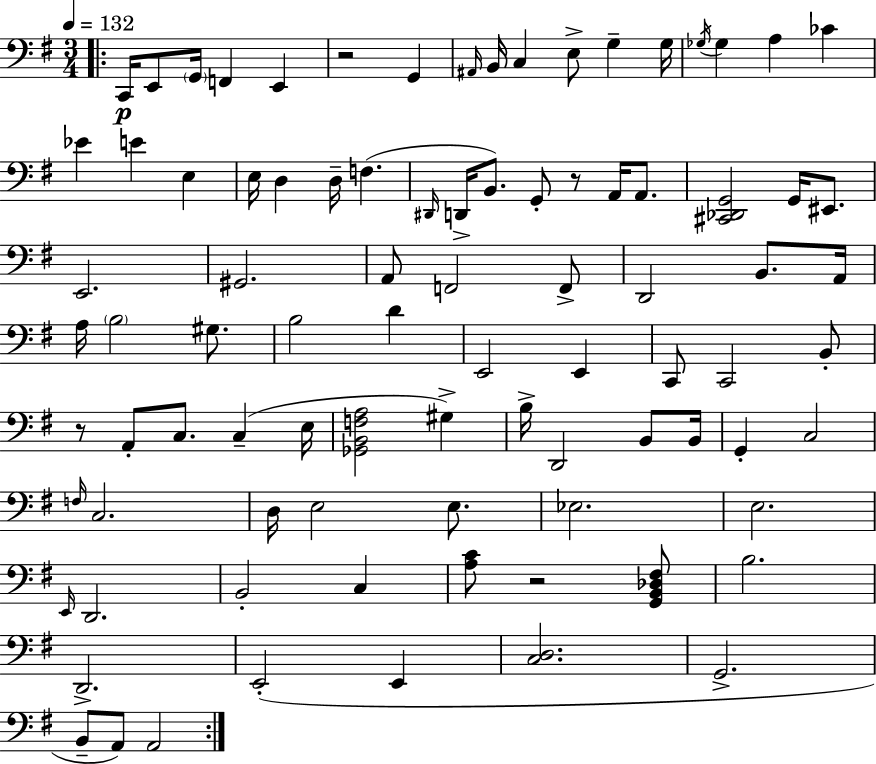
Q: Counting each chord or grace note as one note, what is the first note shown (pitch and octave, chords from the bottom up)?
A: C2